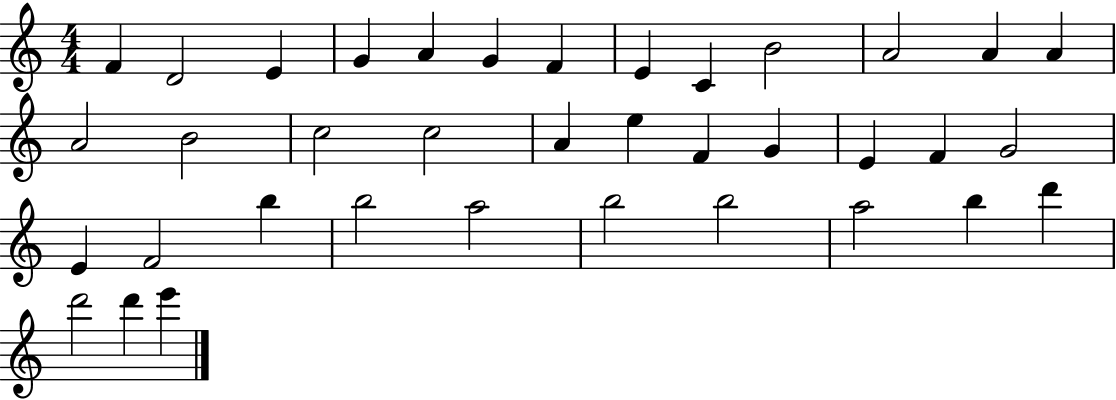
F4/q D4/h E4/q G4/q A4/q G4/q F4/q E4/q C4/q B4/h A4/h A4/q A4/q A4/h B4/h C5/h C5/h A4/q E5/q F4/q G4/q E4/q F4/q G4/h E4/q F4/h B5/q B5/h A5/h B5/h B5/h A5/h B5/q D6/q D6/h D6/q E6/q